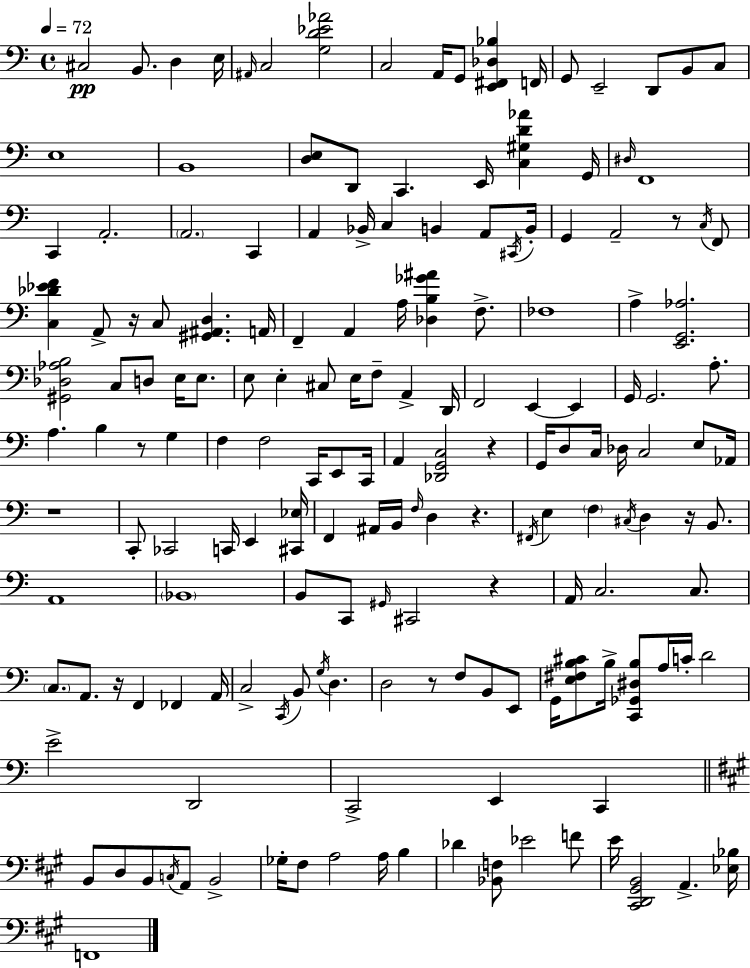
{
  \clef bass
  \time 4/4
  \defaultTimeSignature
  \key a \minor
  \tempo 4 = 72
  cis2\pp b,8. d4 e16 | \grace { ais,16 } c2 <g d' ees' aes'>2 | c2 a,16 g,8 <e, fis, des bes>4 f,16 | g,8 e,2-- d,8 b,8 c8 | \break e1 | b,1 | <d e>8 d,8 c,4. e,16 <c gis d' aes'>4 g,16 | \grace { dis16 } f,1 | \break c,4 a,2.-. | \parenthesize a,2. c,4 | a,4 bes,16-> c4 b,4 a,8 \acciaccatura { cis,16 } b,16-. | g,4 a,2-- r8 \acciaccatura { c16 } f,8 | \break <c des' ees' f'>4 a,8-> r16 c8 <gis, ais, d>4. a,16 | f,4-- a,4 a16 <des b ges' ais'>4 f8.-> | fes1 | a4-> <e, g, aes>2. | \break <gis, des aes b>2 c8 d8 e16 e8. | e8 e4-. cis8 e16 f8-- a,4-> d,16 | f,2 e,4~ e,4 | g,16 g,2. a8.-. | \break a4. b4 r8 g4 | f4 f2 c,16 e,8 c,16 | a,4 <des, g, c>2 r4 | g,16 d8 c16 des16 c2 e8 aes,16 | \break r1 | c,8-. ces,2 c,16 e,4 <cis, ees>16 | f,4 ais,16 b,16 \grace { f16 } d4 r4. | \acciaccatura { fis,16 } e4 \parenthesize f4 \acciaccatura { cis16 } d4 r16 b,8. | \break a,1 | \parenthesize bes,1 | b,8 c,8 \grace { gis,16 } cis,2 r4 | a,16 c2. c8. | \break \parenthesize c8. a,8. r16 f,4 fes,4 a,16 | c2-> \acciaccatura { c,16 } b,8 \acciaccatura { g16 } d4. | d2 r8 f8 b,8 e,8 | g,16 <e fis b cis'>8 b16-> <c, ges, dis b>8 a16 c'16-. d'2 | \break e'2-> d,2 | c,2-> e,4 c,4 | \bar "||" \break \key a \major b,8 d8 b,8 \acciaccatura { c16 } a,8 b,2-> | ges16-. fis8 a2 a16 b4 | des'4 <bes, f>8 ees'2 f'8 | e'16 <cis, d, gis, b,>2 a,4.-> <ees bes>16 | \break f,1 | \bar "|."
}